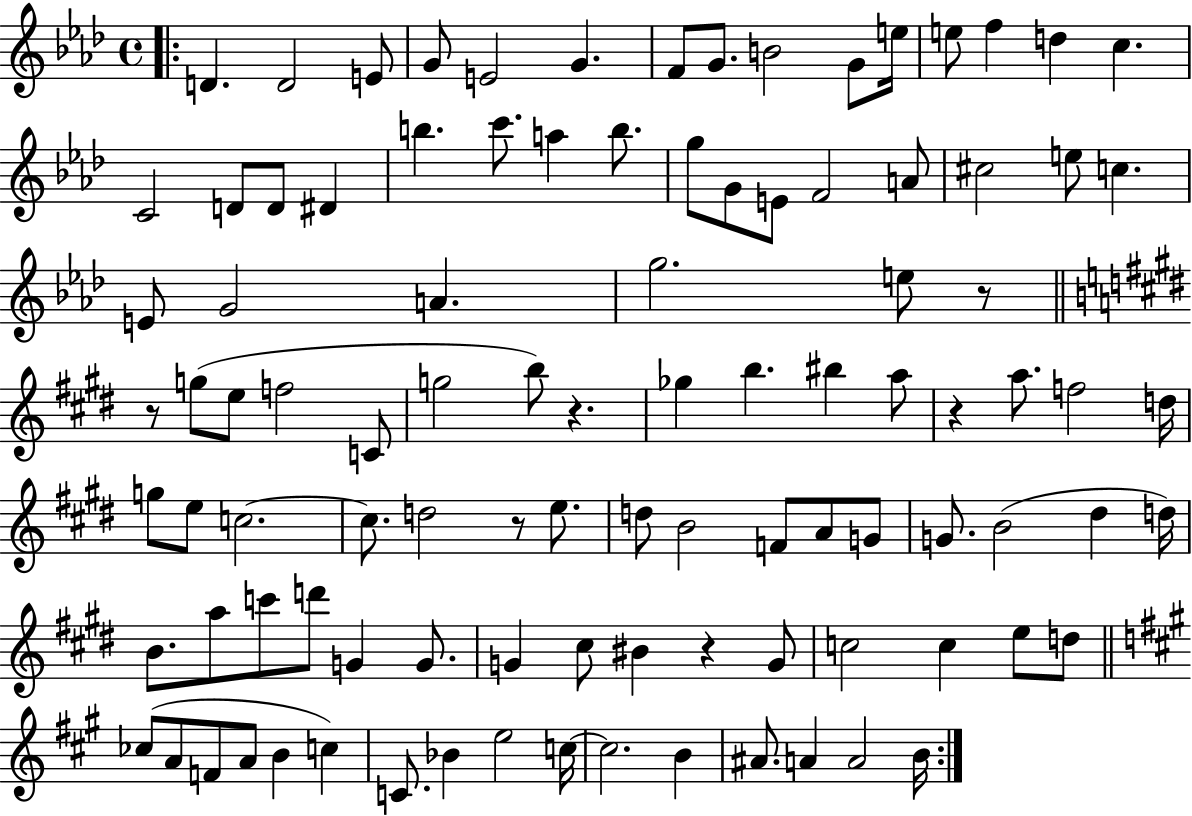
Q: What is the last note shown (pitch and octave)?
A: B4